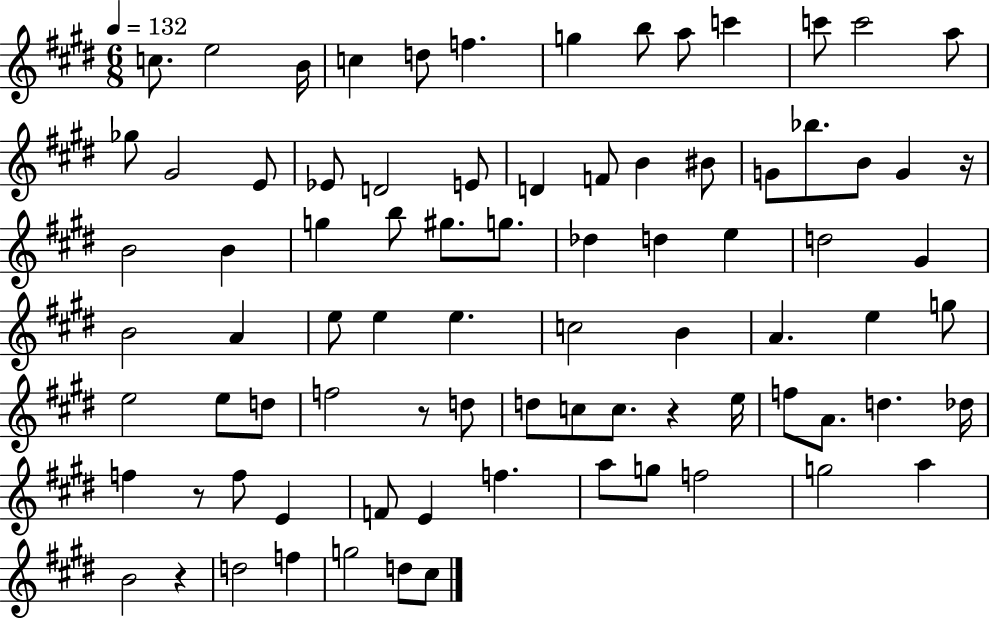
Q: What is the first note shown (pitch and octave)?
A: C5